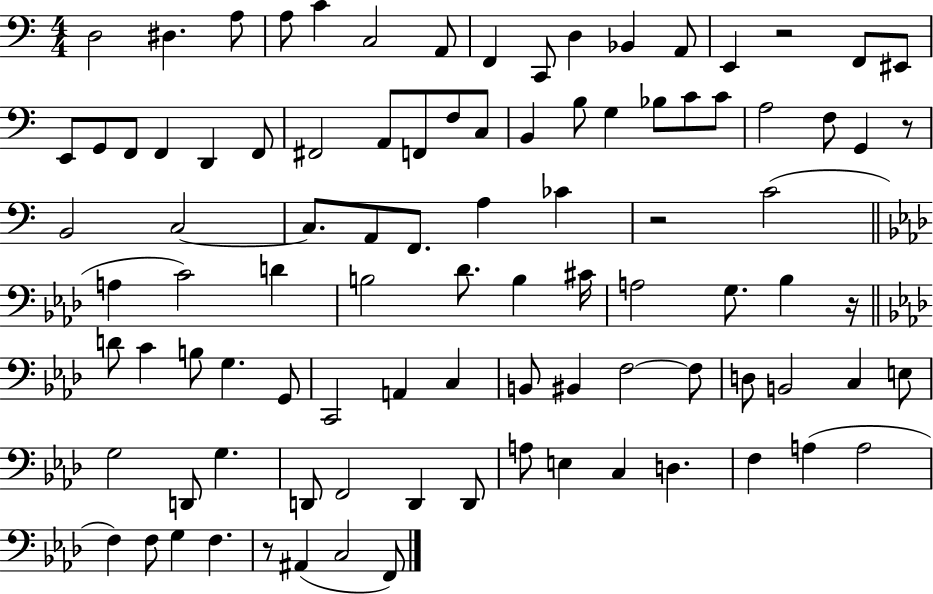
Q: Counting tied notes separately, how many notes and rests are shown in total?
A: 95